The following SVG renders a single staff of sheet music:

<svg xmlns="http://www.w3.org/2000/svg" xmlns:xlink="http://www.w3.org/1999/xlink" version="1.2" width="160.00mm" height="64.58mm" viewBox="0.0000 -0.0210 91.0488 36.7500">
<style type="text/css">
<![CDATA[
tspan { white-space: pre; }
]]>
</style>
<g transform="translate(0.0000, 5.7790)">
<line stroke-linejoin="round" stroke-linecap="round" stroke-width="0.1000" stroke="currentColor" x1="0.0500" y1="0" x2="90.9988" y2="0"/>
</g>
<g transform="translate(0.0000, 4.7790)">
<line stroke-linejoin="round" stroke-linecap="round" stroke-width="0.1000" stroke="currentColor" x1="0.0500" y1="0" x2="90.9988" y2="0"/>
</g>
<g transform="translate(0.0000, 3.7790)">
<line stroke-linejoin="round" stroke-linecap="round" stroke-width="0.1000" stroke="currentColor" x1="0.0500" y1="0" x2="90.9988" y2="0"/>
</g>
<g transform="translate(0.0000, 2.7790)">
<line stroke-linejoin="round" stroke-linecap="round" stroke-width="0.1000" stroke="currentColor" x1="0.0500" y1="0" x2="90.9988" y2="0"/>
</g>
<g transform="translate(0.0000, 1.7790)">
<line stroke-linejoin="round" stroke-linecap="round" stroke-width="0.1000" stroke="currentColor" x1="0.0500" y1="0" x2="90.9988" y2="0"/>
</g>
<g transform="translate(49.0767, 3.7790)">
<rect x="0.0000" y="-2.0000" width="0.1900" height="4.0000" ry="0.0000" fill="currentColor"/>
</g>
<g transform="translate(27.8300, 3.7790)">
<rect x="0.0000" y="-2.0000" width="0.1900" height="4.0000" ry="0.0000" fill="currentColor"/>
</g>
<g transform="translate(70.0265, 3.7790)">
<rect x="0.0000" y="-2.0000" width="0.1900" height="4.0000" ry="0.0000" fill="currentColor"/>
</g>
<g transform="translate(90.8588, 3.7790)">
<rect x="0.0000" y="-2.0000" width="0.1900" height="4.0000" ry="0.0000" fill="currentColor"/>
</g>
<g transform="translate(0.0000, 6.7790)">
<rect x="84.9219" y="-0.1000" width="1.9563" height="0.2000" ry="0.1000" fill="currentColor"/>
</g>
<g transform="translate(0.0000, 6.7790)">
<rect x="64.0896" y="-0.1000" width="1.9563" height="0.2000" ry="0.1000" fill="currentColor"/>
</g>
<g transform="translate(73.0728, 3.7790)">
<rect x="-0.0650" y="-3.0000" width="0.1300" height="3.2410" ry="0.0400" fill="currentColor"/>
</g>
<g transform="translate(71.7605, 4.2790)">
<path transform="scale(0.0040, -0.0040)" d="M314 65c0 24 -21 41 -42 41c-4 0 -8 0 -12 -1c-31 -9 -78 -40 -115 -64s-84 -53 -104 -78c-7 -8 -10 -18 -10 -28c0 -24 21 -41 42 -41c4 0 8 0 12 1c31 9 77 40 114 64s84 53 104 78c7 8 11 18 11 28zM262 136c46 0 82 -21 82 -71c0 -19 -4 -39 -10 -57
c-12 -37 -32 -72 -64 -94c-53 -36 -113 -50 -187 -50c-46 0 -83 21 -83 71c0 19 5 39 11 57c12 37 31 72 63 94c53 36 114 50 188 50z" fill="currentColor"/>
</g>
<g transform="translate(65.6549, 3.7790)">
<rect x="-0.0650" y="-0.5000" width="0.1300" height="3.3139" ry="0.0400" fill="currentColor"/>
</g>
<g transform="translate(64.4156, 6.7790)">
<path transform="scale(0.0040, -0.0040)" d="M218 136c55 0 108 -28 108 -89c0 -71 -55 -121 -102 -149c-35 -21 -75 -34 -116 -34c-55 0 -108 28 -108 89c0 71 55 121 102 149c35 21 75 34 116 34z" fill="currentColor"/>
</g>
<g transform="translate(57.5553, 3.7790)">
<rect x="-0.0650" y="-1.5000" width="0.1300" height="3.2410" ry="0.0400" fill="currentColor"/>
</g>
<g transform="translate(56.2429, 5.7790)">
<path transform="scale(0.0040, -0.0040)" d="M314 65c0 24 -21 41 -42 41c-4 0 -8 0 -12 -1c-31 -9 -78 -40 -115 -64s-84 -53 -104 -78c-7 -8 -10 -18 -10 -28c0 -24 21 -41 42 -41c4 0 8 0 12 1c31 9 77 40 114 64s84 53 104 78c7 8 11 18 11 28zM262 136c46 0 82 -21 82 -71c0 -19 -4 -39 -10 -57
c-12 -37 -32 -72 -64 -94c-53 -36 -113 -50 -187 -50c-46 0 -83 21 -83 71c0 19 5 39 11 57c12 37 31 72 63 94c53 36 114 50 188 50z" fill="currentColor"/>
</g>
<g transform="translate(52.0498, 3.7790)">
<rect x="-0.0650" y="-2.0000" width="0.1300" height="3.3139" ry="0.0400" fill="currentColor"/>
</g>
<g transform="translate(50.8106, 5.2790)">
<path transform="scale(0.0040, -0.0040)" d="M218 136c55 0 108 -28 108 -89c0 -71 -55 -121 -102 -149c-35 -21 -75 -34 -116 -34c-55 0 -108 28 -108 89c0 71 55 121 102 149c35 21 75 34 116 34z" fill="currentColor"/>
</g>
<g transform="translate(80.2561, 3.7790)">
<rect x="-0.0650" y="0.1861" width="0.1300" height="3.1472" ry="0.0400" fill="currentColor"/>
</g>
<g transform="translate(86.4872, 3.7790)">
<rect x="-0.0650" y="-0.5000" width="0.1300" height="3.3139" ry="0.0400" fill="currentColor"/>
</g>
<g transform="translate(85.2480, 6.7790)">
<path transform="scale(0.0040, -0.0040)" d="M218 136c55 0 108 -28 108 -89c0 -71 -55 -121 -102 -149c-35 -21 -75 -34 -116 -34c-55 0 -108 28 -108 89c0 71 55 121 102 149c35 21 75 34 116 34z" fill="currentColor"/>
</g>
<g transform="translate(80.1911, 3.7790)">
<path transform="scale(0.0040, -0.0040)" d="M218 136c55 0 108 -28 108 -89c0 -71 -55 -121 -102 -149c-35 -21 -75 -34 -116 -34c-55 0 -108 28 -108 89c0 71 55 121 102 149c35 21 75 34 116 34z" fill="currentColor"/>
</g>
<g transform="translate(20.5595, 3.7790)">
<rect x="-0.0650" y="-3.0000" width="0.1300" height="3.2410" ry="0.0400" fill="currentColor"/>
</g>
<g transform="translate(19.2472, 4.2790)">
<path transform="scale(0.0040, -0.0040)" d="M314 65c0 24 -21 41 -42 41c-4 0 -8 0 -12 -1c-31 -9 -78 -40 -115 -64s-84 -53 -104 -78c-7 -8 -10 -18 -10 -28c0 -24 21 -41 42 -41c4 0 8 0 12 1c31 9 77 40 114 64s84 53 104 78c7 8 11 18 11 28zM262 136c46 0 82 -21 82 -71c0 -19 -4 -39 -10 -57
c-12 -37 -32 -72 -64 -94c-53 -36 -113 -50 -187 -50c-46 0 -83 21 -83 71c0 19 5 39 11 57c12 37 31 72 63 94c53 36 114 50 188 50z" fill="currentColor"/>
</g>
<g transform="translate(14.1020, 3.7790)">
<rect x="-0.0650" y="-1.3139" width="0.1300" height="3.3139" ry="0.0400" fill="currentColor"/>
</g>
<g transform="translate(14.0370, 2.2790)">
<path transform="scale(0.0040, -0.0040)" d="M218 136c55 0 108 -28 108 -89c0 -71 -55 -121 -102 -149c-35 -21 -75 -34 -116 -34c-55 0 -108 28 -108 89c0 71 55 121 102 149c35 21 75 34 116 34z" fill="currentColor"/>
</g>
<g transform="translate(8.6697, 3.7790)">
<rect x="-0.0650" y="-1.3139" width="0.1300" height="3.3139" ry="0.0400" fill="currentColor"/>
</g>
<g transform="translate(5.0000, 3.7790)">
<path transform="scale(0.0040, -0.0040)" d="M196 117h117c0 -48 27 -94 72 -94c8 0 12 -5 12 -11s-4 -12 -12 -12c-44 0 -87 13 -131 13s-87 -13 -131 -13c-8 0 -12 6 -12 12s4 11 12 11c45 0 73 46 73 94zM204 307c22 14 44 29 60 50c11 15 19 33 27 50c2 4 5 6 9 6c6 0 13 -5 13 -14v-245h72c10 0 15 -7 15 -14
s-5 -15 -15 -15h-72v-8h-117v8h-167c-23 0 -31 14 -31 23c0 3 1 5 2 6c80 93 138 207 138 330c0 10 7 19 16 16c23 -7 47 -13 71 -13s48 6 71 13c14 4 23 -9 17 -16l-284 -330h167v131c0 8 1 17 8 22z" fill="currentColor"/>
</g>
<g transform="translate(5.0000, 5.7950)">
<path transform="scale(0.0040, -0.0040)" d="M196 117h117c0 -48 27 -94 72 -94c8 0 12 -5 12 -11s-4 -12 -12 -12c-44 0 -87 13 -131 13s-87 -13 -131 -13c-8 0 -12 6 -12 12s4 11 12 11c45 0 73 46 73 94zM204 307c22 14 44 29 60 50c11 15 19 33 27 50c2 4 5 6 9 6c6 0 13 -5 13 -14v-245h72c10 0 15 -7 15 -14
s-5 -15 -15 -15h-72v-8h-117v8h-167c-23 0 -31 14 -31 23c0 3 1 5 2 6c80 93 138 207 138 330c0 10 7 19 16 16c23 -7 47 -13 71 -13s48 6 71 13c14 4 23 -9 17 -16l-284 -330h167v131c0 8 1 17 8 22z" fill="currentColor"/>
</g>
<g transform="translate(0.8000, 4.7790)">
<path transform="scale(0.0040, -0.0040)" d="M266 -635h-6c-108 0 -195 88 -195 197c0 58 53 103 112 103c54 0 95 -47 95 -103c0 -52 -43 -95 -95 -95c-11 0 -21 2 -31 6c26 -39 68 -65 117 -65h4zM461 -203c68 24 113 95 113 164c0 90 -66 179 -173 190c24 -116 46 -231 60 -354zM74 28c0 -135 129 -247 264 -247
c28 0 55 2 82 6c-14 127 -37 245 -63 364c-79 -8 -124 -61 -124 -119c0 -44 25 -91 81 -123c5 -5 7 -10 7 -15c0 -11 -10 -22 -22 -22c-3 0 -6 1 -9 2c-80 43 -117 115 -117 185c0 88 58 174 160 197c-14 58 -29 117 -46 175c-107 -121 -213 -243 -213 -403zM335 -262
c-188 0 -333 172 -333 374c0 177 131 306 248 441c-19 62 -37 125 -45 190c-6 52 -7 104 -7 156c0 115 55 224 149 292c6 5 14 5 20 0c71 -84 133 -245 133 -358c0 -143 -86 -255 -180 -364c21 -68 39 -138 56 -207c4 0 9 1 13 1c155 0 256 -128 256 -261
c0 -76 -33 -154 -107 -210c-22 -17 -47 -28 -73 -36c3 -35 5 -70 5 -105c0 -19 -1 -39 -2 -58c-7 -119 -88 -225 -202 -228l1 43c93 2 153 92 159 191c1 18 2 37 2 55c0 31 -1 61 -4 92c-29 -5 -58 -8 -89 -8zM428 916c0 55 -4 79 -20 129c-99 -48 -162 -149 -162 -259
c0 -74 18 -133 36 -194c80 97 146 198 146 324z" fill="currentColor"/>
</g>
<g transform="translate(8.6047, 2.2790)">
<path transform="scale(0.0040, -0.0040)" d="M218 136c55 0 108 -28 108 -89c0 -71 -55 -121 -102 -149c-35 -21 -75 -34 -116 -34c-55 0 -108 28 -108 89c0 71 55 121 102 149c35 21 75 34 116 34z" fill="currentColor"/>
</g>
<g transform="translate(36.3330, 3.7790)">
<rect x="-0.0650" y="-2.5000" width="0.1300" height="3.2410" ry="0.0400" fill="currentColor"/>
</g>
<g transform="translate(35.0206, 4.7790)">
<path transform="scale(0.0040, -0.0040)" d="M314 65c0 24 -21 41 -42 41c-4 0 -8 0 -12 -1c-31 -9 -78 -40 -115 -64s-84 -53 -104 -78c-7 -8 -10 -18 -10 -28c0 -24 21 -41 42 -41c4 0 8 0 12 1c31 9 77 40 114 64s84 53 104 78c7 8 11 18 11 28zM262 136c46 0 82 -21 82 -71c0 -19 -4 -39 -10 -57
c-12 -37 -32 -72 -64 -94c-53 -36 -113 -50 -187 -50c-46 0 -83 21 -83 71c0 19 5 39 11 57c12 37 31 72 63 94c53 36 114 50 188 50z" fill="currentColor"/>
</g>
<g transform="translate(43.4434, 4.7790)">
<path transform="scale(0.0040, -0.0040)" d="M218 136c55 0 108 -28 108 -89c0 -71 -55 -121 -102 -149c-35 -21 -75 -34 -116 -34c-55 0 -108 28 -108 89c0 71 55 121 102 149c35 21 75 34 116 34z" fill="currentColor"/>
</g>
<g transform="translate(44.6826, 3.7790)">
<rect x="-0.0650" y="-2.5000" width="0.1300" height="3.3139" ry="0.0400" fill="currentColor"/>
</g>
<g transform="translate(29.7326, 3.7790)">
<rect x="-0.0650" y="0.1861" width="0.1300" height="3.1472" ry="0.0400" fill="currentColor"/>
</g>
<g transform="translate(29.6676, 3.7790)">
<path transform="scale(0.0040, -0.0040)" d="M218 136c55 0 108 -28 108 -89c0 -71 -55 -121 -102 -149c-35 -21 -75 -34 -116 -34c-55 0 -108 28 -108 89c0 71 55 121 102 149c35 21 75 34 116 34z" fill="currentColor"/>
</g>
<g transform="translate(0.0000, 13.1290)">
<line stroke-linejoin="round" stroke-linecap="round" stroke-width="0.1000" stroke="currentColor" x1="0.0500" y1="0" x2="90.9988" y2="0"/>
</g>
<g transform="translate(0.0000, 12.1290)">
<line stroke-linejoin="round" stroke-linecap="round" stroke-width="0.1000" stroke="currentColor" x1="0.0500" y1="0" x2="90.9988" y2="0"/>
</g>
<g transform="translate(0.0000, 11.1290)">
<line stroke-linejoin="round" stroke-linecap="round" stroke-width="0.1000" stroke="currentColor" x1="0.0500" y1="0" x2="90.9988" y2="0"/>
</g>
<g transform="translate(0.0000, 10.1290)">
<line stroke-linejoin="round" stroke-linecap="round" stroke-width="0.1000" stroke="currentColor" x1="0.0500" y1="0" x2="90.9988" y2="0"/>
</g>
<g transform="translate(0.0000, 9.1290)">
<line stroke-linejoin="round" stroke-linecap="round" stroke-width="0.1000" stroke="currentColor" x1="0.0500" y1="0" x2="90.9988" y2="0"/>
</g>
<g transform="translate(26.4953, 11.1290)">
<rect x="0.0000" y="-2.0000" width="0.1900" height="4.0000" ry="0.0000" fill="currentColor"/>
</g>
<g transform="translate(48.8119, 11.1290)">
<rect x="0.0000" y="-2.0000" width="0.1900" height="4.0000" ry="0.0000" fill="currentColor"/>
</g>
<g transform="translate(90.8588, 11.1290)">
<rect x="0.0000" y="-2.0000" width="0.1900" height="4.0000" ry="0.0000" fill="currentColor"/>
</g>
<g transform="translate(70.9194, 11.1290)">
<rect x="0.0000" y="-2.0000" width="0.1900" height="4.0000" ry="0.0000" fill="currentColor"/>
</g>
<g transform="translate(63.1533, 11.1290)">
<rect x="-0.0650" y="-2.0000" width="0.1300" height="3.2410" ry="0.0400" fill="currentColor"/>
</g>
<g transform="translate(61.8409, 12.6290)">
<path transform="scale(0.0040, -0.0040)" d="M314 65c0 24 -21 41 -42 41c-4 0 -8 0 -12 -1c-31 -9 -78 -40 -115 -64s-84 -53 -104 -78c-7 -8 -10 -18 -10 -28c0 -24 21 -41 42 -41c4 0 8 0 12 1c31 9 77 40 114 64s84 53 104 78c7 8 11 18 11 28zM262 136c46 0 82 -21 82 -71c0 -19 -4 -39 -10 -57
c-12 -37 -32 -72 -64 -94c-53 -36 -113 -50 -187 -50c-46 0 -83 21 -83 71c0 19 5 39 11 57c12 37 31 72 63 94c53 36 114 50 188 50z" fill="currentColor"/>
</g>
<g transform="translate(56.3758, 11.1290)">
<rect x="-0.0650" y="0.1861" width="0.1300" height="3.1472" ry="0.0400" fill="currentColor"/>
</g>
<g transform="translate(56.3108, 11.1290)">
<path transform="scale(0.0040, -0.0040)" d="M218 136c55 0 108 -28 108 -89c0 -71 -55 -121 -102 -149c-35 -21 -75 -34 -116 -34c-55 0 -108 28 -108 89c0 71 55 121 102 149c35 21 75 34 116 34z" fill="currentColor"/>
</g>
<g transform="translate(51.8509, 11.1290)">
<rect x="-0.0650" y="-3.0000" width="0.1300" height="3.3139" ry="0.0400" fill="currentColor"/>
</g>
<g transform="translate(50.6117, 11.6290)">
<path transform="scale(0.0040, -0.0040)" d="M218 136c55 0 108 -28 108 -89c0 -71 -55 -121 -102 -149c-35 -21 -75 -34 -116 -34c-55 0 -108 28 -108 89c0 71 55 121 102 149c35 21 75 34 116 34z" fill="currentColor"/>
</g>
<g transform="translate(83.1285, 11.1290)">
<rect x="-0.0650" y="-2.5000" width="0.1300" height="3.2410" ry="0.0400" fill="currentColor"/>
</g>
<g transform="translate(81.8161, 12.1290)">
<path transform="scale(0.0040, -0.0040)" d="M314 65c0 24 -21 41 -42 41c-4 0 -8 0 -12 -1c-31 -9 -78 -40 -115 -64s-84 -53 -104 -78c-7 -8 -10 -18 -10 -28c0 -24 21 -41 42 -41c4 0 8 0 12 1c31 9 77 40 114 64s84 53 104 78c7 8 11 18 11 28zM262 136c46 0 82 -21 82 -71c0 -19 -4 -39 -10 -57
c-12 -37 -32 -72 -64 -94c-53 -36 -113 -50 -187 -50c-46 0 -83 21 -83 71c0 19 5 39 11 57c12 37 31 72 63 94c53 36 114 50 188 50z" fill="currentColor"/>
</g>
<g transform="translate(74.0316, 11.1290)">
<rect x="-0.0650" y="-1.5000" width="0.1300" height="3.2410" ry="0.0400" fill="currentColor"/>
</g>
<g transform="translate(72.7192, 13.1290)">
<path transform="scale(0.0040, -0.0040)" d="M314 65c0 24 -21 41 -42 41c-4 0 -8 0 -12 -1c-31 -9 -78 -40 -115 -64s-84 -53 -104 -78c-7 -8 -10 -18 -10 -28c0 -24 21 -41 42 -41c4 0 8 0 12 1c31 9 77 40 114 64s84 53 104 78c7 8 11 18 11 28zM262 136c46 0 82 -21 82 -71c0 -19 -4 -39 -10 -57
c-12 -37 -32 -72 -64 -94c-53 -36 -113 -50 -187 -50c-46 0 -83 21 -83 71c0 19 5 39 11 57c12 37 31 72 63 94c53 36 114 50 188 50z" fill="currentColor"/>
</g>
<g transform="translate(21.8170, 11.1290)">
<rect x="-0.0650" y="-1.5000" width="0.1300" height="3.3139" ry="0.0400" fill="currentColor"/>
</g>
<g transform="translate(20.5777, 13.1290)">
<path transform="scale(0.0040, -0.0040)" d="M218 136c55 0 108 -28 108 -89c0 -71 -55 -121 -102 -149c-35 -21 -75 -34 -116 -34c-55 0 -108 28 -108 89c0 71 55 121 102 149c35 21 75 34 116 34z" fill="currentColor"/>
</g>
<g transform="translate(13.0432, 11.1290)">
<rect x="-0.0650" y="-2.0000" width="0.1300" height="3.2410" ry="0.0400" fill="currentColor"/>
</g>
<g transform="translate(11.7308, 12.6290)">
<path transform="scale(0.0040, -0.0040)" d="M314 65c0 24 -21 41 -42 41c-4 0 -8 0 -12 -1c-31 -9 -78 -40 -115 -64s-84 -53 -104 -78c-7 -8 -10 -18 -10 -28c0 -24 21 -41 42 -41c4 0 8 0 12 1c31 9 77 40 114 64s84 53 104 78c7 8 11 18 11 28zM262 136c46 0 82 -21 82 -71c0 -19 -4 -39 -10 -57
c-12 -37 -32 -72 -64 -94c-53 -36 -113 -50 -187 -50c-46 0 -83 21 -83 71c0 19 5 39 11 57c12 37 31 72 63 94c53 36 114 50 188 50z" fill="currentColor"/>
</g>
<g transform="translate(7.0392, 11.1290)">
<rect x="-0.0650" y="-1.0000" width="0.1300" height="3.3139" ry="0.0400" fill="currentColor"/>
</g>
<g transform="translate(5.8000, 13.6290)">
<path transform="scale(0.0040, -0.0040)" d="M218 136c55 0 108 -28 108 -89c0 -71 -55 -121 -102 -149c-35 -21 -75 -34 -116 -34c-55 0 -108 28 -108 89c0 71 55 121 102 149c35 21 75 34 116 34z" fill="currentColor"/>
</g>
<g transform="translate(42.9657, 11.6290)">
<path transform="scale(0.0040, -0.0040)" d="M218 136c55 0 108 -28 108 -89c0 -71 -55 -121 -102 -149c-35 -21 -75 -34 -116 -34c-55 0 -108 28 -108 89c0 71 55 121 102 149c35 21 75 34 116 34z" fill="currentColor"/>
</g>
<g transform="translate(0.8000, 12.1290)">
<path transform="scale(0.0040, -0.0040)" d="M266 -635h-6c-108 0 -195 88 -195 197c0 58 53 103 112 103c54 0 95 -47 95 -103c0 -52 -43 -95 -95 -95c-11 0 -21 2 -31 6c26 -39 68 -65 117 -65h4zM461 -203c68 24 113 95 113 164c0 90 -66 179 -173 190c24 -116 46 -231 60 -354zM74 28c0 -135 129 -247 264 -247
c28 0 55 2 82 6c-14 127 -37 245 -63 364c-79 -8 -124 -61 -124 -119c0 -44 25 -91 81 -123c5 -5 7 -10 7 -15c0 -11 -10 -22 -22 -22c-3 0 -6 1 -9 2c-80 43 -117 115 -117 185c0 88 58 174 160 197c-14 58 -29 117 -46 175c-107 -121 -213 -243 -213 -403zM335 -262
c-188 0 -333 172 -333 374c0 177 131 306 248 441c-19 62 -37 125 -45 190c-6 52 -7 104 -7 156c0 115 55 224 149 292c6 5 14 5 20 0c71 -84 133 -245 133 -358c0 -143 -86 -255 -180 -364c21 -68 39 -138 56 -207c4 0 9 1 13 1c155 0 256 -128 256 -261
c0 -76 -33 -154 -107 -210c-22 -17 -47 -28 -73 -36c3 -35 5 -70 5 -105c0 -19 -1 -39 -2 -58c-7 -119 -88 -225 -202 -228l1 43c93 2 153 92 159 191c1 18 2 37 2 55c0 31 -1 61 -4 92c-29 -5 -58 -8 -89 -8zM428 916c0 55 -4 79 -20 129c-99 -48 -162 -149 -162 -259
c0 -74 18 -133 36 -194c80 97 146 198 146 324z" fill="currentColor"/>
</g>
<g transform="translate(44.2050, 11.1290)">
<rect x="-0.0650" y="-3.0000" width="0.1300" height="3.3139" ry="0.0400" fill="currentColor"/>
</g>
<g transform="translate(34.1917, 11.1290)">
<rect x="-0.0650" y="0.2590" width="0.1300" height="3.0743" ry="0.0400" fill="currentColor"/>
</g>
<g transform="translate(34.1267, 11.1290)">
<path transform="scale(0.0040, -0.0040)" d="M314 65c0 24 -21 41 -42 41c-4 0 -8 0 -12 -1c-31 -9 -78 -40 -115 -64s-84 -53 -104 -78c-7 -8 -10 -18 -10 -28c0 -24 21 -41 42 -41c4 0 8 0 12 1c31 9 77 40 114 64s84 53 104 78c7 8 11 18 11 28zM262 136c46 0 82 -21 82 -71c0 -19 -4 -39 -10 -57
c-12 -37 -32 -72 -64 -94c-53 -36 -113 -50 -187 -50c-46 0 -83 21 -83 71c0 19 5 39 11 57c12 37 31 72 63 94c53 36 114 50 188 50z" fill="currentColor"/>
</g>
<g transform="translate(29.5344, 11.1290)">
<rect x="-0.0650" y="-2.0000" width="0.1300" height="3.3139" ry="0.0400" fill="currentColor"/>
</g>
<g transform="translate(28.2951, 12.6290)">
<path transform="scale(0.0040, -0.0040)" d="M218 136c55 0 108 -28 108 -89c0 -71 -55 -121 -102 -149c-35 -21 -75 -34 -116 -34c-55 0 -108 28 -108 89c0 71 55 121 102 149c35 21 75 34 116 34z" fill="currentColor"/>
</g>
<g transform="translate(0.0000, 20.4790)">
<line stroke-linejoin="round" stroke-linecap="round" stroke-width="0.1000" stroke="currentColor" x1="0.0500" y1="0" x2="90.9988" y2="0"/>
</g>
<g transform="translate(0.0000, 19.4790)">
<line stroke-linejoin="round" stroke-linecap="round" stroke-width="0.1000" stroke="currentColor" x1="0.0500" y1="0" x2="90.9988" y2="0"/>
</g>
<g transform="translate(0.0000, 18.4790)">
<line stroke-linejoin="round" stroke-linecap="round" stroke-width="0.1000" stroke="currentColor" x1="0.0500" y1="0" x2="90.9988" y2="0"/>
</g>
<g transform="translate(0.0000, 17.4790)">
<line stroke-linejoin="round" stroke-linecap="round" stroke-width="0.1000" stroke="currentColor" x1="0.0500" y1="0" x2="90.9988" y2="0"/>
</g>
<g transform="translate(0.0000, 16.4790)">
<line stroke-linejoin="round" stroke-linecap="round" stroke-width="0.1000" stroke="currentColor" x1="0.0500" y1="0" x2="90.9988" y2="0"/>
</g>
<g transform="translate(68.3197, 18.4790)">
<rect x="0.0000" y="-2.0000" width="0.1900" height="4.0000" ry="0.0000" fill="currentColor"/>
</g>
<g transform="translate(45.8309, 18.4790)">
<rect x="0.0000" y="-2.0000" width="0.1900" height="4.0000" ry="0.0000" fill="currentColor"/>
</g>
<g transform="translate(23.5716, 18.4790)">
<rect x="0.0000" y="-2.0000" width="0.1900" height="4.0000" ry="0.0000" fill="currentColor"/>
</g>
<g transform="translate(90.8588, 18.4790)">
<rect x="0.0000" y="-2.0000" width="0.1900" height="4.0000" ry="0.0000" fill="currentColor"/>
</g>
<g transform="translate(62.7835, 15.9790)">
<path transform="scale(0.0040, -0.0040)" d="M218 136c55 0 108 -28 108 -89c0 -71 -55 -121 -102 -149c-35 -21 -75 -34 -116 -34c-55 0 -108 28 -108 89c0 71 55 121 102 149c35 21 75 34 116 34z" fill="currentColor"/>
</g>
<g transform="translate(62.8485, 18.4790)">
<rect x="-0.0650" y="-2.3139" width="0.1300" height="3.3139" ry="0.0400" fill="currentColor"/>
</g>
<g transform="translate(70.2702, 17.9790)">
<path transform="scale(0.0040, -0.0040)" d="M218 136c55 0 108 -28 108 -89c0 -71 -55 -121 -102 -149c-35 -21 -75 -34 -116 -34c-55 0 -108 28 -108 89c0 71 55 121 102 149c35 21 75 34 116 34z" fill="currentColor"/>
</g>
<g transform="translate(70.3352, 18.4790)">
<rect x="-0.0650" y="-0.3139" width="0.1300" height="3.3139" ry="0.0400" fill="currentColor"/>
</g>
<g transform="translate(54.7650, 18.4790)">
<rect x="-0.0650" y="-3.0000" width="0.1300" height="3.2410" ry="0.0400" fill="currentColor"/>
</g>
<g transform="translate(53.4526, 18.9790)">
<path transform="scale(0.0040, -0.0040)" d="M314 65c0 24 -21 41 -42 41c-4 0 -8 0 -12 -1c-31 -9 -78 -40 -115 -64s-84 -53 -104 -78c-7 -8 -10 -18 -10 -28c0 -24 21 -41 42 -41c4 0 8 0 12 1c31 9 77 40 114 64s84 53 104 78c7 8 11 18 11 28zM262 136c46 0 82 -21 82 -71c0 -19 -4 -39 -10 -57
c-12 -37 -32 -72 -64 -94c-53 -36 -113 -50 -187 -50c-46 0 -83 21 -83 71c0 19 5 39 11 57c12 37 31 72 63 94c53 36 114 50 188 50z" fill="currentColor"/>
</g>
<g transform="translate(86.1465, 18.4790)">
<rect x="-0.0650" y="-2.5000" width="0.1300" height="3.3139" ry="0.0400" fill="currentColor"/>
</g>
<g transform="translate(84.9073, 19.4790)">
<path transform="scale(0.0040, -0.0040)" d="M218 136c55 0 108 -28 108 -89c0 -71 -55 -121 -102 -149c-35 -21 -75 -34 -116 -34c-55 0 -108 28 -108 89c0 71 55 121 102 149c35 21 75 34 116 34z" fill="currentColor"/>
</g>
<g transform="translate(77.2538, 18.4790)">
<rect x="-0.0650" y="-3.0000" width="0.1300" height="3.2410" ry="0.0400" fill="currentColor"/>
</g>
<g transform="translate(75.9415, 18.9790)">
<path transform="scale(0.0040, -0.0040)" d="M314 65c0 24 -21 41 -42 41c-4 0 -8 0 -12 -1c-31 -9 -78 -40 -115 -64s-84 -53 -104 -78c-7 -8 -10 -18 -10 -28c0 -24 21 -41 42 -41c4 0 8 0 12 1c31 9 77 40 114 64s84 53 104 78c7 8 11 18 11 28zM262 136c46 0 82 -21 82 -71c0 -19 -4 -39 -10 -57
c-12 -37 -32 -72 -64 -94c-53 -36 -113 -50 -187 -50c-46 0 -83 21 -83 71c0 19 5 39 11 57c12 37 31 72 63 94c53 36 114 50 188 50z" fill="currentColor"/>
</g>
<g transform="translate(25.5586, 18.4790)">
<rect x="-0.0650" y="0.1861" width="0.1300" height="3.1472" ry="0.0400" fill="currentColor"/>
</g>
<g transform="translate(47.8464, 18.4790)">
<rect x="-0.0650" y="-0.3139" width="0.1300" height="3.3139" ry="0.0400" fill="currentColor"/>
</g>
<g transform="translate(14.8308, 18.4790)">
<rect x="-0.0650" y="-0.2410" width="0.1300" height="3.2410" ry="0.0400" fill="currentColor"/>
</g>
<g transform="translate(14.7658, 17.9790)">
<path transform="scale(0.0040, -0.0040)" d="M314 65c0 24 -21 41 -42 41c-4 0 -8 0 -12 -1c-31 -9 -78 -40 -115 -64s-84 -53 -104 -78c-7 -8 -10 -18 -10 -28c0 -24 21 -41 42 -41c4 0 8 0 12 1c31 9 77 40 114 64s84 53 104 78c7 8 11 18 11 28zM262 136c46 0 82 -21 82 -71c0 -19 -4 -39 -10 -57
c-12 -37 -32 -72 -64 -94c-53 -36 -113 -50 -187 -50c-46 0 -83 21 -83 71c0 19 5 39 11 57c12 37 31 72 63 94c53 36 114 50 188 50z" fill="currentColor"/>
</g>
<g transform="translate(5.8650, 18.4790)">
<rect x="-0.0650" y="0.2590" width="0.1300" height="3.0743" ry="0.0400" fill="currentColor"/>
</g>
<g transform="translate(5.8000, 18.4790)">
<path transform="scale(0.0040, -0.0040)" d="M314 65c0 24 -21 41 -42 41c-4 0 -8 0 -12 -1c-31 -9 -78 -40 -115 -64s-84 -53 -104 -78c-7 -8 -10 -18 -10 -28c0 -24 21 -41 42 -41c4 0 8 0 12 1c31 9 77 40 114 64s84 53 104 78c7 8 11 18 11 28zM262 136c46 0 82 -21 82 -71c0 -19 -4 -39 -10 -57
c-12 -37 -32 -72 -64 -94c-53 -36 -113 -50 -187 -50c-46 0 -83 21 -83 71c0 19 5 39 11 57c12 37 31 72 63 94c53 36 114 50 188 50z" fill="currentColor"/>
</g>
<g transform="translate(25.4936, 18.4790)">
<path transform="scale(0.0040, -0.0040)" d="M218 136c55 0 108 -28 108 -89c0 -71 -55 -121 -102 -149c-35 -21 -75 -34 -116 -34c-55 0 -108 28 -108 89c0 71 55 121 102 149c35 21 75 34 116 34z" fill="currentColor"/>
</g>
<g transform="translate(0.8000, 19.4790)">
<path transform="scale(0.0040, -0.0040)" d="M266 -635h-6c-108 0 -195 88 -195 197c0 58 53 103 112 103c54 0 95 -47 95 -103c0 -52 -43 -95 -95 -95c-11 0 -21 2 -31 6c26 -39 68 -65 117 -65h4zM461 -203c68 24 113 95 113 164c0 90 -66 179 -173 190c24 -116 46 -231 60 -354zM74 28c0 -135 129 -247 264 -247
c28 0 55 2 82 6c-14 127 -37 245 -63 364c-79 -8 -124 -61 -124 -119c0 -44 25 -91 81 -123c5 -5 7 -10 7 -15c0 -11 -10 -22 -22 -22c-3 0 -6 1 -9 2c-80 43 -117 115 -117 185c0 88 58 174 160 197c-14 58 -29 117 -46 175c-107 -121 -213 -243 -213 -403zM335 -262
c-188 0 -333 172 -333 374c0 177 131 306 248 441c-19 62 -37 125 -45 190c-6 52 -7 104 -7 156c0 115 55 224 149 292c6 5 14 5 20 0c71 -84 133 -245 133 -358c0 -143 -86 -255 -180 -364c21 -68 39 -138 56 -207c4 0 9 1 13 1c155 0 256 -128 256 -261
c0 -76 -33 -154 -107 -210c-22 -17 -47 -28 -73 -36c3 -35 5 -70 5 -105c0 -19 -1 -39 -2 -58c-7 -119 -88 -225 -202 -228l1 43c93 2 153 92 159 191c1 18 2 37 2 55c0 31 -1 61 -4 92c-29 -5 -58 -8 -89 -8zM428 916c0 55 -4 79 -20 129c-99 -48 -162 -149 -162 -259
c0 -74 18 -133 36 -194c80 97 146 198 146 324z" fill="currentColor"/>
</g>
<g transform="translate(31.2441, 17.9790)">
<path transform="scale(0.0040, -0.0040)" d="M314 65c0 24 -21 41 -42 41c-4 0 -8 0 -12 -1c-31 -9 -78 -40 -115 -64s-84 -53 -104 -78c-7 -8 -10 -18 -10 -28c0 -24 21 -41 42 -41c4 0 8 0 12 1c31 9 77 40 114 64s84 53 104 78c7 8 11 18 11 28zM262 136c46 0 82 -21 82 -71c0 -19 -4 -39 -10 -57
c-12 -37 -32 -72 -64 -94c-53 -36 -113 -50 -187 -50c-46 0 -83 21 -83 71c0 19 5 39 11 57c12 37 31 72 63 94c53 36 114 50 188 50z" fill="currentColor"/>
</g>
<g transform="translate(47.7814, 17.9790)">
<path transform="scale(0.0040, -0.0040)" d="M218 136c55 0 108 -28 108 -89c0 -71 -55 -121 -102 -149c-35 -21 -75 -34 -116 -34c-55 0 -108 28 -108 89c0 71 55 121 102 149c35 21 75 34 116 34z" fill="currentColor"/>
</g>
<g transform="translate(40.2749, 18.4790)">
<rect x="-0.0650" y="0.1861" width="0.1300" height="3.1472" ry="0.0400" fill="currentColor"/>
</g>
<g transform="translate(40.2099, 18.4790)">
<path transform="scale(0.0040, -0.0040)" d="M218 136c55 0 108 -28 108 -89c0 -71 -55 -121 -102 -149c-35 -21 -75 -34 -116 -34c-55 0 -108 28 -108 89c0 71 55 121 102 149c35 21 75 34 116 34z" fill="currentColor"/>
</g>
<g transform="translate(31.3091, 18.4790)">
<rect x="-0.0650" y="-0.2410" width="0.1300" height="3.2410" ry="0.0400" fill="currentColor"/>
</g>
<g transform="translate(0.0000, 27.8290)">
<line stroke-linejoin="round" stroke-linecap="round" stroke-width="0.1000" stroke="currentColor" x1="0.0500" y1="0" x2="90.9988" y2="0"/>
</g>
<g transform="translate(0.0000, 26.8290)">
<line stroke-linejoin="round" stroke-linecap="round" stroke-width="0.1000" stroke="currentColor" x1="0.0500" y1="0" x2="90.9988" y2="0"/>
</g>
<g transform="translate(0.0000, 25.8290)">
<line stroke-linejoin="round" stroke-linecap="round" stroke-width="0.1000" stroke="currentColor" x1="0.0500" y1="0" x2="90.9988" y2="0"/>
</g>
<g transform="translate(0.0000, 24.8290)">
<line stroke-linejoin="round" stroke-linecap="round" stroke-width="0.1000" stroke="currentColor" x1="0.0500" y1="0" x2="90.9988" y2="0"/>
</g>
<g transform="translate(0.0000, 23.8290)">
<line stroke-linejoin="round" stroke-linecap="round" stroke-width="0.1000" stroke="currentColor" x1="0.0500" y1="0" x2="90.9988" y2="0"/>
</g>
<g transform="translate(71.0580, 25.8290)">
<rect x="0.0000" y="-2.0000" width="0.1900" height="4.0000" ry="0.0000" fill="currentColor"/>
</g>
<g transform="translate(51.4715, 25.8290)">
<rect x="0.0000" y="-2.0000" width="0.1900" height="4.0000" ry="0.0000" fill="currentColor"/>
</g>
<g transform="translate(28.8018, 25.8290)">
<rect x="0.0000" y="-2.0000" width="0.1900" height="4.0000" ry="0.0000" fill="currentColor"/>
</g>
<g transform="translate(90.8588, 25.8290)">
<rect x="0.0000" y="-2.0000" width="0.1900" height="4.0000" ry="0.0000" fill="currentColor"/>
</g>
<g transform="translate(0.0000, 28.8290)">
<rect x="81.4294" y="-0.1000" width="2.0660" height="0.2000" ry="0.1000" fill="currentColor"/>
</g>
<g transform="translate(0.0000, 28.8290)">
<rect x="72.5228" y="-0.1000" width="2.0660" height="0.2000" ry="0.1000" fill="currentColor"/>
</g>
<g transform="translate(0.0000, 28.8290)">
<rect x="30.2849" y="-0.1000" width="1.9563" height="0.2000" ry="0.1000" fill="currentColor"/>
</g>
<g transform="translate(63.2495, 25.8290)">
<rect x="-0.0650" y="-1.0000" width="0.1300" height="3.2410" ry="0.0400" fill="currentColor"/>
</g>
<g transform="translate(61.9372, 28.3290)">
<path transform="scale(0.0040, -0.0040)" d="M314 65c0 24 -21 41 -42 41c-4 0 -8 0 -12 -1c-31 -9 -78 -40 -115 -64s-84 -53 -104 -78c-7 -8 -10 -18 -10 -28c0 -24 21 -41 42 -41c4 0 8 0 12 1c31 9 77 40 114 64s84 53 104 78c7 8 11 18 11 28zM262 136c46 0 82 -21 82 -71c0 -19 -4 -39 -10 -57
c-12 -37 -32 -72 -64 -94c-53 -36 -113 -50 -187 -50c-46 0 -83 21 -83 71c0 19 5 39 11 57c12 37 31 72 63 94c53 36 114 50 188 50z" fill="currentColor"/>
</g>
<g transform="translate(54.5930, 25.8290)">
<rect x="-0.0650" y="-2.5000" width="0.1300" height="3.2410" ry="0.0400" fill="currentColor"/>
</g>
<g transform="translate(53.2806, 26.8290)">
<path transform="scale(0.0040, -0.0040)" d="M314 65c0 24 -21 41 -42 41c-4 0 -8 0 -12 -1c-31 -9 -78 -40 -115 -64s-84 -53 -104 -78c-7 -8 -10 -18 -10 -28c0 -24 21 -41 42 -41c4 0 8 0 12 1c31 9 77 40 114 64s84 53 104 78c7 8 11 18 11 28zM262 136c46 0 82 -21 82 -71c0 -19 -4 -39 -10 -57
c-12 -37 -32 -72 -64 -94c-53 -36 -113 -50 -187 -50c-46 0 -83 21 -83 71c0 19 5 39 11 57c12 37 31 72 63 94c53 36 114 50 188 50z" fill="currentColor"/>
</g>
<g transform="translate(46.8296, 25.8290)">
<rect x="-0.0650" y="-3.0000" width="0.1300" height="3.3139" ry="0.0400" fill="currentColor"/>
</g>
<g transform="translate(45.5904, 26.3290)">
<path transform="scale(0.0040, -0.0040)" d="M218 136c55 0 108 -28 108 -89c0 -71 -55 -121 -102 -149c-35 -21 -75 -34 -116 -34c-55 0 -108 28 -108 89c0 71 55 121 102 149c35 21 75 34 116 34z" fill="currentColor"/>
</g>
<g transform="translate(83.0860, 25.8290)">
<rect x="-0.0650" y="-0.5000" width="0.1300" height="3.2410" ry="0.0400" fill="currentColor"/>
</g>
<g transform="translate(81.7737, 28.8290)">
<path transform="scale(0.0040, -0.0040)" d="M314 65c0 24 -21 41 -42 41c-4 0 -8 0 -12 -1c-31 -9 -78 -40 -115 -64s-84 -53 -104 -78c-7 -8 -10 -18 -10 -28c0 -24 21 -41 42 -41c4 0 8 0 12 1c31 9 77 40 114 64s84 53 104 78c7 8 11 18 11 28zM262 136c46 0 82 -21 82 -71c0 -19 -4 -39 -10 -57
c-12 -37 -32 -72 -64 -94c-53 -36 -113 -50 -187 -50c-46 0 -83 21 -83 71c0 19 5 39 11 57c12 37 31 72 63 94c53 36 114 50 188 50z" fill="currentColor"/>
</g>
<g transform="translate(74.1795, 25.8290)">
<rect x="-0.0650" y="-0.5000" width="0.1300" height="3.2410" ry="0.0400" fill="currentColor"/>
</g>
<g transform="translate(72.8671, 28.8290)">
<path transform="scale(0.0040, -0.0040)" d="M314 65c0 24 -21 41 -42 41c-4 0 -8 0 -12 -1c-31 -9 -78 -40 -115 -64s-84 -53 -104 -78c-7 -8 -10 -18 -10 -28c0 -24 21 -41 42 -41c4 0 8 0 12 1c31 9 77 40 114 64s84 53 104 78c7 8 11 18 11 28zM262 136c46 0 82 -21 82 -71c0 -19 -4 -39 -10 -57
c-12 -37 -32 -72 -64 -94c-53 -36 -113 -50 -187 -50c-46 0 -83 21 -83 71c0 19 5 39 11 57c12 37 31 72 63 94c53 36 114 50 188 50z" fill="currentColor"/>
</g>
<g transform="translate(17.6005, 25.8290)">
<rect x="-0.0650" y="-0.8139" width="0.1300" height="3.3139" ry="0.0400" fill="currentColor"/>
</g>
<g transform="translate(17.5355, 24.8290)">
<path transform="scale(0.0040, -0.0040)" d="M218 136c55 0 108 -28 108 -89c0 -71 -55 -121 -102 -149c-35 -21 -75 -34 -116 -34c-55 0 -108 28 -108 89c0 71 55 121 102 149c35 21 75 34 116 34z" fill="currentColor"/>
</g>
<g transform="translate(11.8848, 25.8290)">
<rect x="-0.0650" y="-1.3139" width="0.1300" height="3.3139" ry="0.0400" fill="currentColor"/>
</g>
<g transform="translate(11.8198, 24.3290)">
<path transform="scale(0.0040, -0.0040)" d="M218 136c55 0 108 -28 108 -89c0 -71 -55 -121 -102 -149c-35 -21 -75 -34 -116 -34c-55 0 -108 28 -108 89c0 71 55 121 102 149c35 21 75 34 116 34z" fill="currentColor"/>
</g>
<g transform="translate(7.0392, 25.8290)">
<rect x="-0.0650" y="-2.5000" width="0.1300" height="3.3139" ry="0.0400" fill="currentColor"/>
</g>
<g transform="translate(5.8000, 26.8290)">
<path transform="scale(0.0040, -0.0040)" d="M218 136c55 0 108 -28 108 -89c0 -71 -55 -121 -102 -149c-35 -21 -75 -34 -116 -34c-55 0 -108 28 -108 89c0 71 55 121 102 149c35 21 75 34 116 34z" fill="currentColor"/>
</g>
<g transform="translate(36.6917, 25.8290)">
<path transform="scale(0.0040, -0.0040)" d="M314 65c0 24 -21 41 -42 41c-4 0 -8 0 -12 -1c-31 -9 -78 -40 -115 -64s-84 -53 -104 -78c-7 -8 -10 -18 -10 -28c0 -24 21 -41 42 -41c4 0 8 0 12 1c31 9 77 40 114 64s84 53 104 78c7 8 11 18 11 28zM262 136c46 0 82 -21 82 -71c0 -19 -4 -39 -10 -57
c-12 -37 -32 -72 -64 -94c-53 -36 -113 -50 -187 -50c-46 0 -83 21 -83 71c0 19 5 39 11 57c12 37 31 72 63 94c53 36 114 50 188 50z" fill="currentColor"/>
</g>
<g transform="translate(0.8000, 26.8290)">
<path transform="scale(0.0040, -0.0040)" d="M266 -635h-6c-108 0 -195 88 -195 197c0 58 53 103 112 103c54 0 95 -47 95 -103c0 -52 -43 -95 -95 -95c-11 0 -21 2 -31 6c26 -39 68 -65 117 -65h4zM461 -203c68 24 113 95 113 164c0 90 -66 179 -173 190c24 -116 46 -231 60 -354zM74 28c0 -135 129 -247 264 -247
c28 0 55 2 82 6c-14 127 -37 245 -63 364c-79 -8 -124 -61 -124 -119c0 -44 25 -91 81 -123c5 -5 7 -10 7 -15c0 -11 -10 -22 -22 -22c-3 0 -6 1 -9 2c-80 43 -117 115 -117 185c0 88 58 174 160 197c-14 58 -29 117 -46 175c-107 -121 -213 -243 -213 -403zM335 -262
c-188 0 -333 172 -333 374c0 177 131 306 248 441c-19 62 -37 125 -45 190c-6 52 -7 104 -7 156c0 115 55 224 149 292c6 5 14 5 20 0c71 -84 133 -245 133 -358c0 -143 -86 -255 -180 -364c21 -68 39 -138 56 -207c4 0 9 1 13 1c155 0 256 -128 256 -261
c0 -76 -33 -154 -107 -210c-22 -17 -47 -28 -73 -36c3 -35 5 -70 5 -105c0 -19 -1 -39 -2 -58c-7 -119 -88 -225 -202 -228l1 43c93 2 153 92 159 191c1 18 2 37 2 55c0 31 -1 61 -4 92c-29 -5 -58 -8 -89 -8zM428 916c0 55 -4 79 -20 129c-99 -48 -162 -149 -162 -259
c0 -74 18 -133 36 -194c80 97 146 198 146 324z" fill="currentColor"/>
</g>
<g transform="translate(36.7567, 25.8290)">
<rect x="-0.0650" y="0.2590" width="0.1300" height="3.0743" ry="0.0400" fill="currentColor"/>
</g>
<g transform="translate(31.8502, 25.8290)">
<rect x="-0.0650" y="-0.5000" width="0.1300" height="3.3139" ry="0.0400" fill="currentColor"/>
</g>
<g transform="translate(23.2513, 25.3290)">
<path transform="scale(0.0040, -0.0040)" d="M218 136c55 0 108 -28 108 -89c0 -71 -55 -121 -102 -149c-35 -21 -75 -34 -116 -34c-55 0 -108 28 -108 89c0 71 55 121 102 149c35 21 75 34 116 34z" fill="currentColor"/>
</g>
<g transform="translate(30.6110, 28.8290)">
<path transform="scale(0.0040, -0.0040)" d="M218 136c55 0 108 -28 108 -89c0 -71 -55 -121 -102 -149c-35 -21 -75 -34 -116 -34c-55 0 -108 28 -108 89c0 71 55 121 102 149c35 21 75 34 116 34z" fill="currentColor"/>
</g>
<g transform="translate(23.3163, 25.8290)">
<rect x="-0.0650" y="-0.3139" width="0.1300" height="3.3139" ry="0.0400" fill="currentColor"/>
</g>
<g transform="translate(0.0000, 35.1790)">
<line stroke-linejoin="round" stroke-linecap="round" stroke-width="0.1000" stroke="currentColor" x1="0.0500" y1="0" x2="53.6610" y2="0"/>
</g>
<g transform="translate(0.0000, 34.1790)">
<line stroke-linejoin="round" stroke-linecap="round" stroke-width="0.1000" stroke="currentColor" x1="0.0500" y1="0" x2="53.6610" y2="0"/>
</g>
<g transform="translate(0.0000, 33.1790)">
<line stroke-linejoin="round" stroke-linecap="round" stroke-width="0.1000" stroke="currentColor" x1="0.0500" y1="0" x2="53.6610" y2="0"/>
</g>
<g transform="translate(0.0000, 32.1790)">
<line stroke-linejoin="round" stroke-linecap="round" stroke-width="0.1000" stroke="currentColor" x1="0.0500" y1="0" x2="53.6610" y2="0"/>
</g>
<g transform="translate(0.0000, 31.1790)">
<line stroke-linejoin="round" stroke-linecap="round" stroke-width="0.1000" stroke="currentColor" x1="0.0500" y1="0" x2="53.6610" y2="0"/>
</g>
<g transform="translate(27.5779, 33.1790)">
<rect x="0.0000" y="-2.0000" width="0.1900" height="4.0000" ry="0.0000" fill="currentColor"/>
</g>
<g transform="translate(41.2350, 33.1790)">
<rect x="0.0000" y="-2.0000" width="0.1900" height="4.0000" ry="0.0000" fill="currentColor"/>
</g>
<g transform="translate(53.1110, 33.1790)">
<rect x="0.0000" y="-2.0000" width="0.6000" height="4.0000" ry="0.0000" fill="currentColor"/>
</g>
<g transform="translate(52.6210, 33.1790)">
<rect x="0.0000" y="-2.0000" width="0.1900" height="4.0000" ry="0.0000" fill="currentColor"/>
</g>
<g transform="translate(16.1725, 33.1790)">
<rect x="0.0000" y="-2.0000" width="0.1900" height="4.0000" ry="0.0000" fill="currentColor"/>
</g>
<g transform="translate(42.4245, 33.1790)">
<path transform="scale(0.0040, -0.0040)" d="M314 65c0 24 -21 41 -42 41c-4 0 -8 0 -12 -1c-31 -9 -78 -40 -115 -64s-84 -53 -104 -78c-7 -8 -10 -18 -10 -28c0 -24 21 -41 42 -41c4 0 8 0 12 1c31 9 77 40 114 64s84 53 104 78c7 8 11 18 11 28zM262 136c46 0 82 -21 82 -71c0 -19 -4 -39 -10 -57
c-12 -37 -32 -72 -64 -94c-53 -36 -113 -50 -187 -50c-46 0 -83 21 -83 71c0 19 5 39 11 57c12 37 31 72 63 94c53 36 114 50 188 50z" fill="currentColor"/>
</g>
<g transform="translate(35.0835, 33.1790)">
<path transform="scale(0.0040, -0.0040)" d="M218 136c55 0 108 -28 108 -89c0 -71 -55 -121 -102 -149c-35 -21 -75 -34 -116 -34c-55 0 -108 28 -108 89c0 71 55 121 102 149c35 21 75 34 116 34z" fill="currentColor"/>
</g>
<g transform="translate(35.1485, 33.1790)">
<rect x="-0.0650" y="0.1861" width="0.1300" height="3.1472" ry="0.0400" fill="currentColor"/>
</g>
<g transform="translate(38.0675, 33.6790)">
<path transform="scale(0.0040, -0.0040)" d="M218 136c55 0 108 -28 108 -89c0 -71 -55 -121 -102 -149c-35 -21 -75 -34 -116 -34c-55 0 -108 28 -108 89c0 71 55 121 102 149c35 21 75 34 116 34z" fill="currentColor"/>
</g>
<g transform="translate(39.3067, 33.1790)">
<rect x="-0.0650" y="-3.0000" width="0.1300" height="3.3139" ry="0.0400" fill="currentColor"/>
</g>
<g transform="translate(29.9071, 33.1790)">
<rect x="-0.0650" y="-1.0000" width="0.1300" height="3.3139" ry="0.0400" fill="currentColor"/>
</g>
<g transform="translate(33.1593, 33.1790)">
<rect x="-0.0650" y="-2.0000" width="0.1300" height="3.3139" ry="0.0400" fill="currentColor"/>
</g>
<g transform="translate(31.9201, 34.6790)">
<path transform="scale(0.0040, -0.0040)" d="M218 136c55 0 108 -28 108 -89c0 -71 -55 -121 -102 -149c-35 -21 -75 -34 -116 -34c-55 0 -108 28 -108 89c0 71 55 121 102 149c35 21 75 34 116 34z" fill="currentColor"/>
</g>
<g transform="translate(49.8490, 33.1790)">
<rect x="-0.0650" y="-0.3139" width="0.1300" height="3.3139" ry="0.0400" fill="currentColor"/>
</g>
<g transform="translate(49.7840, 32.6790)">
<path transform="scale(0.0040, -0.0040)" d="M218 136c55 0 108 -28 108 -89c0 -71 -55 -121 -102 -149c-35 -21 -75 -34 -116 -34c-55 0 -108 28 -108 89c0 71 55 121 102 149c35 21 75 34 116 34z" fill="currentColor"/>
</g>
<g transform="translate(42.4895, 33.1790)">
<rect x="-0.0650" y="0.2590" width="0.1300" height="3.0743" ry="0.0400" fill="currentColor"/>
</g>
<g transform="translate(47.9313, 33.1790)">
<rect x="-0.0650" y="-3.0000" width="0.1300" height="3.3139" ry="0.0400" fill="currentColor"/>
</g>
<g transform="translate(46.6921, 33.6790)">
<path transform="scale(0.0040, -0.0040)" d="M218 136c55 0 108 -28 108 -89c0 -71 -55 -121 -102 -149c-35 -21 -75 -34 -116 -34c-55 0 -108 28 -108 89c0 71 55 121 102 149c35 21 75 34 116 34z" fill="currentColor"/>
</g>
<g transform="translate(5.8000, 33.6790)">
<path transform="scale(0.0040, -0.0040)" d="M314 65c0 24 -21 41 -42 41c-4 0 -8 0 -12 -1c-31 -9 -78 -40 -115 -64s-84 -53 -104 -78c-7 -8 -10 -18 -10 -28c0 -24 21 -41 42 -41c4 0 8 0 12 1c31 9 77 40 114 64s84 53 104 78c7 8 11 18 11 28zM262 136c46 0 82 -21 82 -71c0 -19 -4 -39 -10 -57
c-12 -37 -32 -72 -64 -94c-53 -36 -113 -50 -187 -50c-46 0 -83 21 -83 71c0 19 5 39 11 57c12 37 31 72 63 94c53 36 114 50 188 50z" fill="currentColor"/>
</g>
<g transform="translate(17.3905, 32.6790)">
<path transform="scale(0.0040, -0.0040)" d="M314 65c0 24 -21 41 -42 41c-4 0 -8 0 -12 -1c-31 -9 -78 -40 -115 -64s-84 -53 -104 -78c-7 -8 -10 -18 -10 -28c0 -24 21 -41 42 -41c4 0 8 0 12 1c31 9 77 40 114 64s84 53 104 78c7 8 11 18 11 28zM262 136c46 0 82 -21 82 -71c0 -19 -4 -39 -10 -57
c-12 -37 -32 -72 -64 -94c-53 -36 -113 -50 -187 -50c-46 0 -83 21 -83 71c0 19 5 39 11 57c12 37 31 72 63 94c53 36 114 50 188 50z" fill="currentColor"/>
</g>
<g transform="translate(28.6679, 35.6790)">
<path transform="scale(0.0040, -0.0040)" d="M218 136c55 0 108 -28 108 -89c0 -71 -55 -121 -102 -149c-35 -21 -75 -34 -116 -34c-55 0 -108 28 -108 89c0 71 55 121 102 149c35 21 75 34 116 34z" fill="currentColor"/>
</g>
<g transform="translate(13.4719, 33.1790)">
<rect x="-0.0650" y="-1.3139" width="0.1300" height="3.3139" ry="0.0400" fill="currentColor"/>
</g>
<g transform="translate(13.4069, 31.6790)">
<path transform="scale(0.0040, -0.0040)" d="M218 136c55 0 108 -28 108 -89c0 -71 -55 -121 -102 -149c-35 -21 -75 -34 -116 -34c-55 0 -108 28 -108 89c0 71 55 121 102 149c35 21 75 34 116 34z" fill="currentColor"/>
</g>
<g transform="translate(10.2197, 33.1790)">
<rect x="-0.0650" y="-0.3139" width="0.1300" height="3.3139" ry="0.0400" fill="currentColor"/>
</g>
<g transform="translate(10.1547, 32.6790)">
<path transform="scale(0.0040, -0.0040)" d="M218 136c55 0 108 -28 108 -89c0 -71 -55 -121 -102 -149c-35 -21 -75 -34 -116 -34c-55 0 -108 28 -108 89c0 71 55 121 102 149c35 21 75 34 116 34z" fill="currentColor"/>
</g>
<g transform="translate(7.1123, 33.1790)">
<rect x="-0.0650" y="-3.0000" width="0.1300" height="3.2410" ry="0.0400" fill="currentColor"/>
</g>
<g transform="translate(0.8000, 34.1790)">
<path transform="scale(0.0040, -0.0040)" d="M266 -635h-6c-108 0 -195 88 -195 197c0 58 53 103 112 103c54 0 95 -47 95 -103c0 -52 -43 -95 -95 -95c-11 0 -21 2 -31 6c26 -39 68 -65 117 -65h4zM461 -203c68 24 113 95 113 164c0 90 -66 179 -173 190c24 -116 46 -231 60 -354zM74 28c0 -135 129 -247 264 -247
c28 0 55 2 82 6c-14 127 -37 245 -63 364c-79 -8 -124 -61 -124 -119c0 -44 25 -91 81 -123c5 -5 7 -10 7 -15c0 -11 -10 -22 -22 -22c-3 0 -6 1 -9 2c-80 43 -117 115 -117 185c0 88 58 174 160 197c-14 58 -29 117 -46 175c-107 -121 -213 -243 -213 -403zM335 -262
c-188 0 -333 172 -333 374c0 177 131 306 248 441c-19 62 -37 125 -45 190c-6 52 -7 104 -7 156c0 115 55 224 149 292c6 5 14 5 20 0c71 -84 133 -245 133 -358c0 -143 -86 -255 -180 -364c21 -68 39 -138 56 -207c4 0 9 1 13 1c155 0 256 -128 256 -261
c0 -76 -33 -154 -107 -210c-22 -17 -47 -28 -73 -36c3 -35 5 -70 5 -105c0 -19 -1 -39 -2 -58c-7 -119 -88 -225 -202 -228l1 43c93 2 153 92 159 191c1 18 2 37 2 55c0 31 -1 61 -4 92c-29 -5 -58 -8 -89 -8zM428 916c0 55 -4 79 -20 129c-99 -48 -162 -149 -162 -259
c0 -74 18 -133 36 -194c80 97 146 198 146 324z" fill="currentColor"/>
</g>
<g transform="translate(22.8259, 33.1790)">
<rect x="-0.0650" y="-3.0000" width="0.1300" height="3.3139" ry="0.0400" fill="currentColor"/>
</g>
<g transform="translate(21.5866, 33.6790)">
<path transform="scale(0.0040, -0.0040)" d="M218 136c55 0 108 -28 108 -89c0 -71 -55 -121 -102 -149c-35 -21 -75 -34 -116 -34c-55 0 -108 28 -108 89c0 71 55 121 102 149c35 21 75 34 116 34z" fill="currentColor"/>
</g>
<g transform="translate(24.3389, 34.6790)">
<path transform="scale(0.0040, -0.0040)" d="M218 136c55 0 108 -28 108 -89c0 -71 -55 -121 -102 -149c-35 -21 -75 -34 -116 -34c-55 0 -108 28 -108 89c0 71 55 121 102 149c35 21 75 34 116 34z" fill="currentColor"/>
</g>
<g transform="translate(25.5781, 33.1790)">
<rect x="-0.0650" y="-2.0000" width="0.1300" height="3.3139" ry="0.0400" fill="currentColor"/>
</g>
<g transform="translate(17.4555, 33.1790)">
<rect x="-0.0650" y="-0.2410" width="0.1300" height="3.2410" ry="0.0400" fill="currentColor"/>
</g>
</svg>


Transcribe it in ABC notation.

X:1
T:
M:4/4
L:1/8
K:C
e2 e2 A4 | B2 G4 G2 | F2 E4 C2 | A4 B2 C2 |
D2 F4 E2 | F2 B4 A2 | A2 B2 F4 | E4 G4 |
B4 c4 | B2 c4 B2 | c2 A4 g2 | c2 A4 G2 |
G2 e2 d2 c2 | C2 B4 A2 | G4 D4 | C4 C4 |
A4 c2 e2 | c4 A2 F2 | D2 F2 B2 A2 | B4 A2 c2 |]